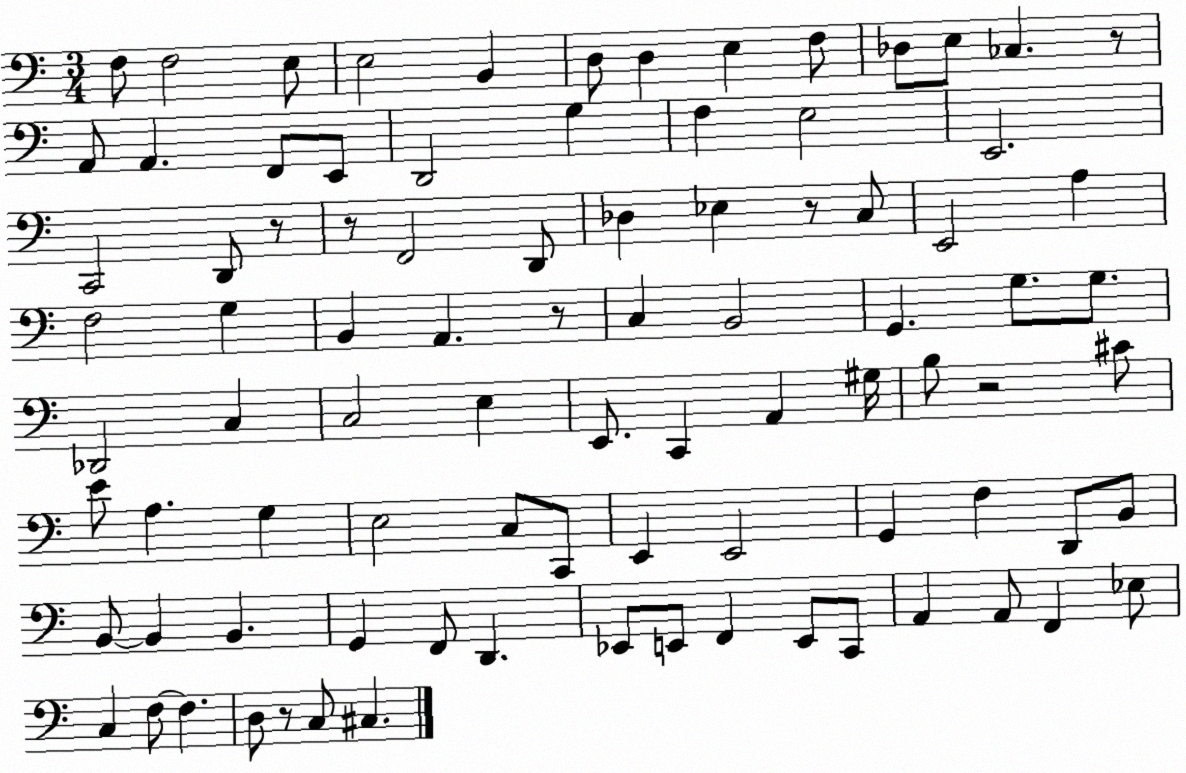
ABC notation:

X:1
T:
M:3/4
L:1/8
K:C clef=bass
F, F,4 E, | E,4 B,,2 | D, D,2 E,2 F, | _D, E, _C,3 z |
A,, A,,3 F,, E,, | D,,4 G,2 | F,2 E,4 | E,,6 |
C,,4 D,, z | z F,,4 D,, | _D,2 _E,2 z C, | E,,4 A,2 |
F,4 G,2 | B,,2 A,,3 z | C,2 B,,4 | G,,3 G,3/2 G,3/2 |
_D,,4 C,2 | C,4 E,2 | E,,3/2 C,,2 A,,2 ^G,/2 | B, z4 ^C |
E A,3 G,2 | E,4 C, C,, | E,,2 E,,4 | G,,2 F,2 D,, B,, |
B,,- B,,2 B,,3 | G,,2 F,, D,,3 | _E,, =E,, F,,2 =E,, C,, | A,,2 A,, F,,2 _E, |
C,2 F,- F,3 | D, z C, ^C,3 |]